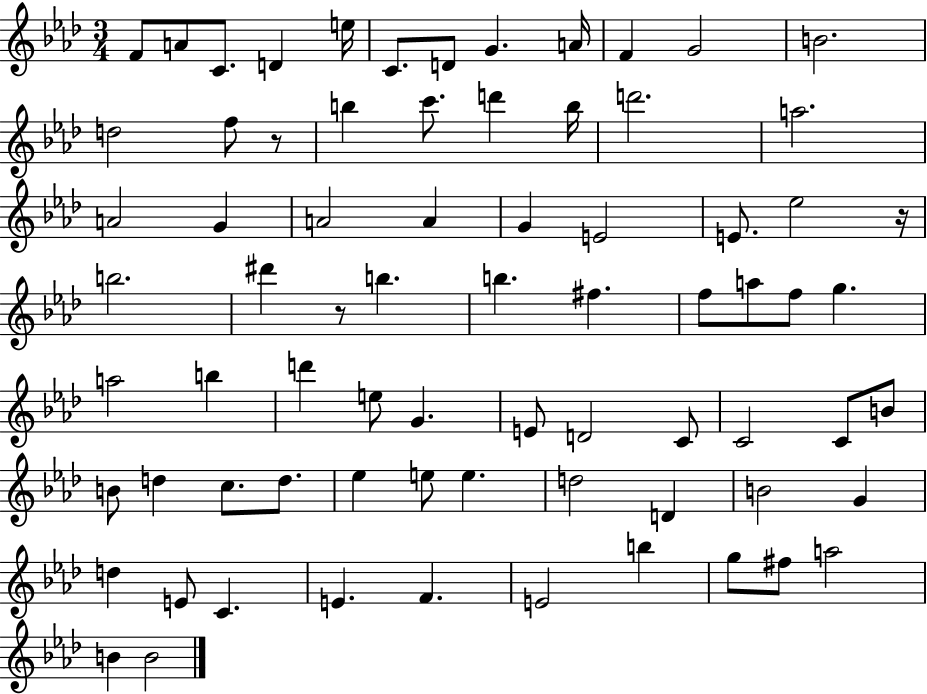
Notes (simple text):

F4/e A4/e C4/e. D4/q E5/s C4/e. D4/e G4/q. A4/s F4/q G4/h B4/h. D5/h F5/e R/e B5/q C6/e. D6/q B5/s D6/h. A5/h. A4/h G4/q A4/h A4/q G4/q E4/h E4/e. Eb5/h R/s B5/h. D#6/q R/e B5/q. B5/q. F#5/q. F5/e A5/e F5/e G5/q. A5/h B5/q D6/q E5/e G4/q. E4/e D4/h C4/e C4/h C4/e B4/e B4/e D5/q C5/e. D5/e. Eb5/q E5/e E5/q. D5/h D4/q B4/h G4/q D5/q E4/e C4/q. E4/q. F4/q. E4/h B5/q G5/e F#5/e A5/h B4/q B4/h